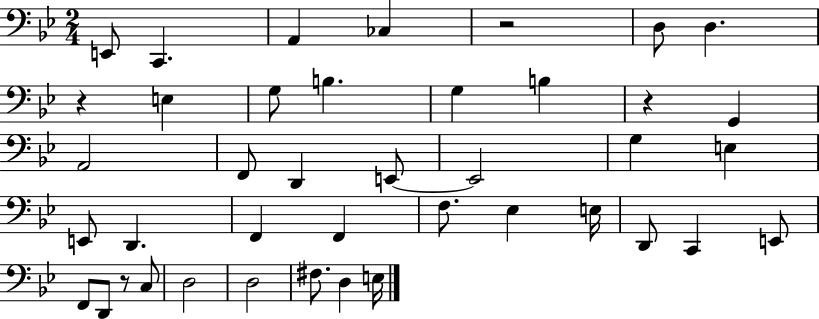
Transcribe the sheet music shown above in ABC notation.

X:1
T:
M:2/4
L:1/8
K:Bb clef=bass
=E,, C,,3 | A,,2 _C,2 | z4 | D, D,3 |
z2 =E,2 | G, =B,3 | G,2 =B,2 | z2 G,,2 |
A,,4 | F,, D,,2 =E,,- | =E,,4 | G,2 =E,2 |
=E,, D,,3 | F,,2 F,,2 | F,3/2 E,2 =E,/2 | D,, C,,2 =E,, |
F,, D,, z C, | D,4 | D,4 | ^F,3/2 D,2 =E,/2 |]